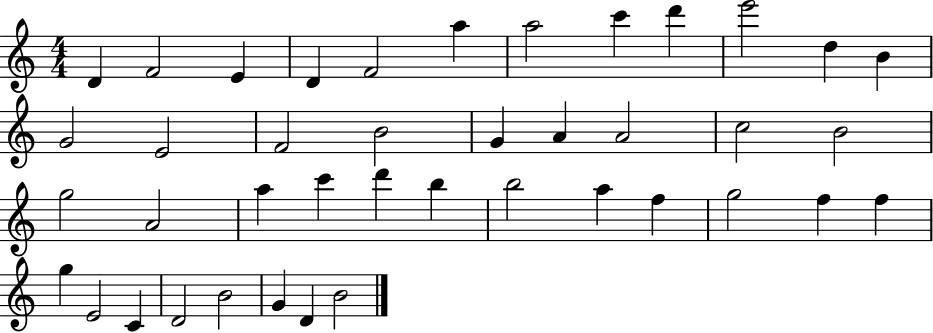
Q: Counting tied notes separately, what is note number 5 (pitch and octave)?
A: F4